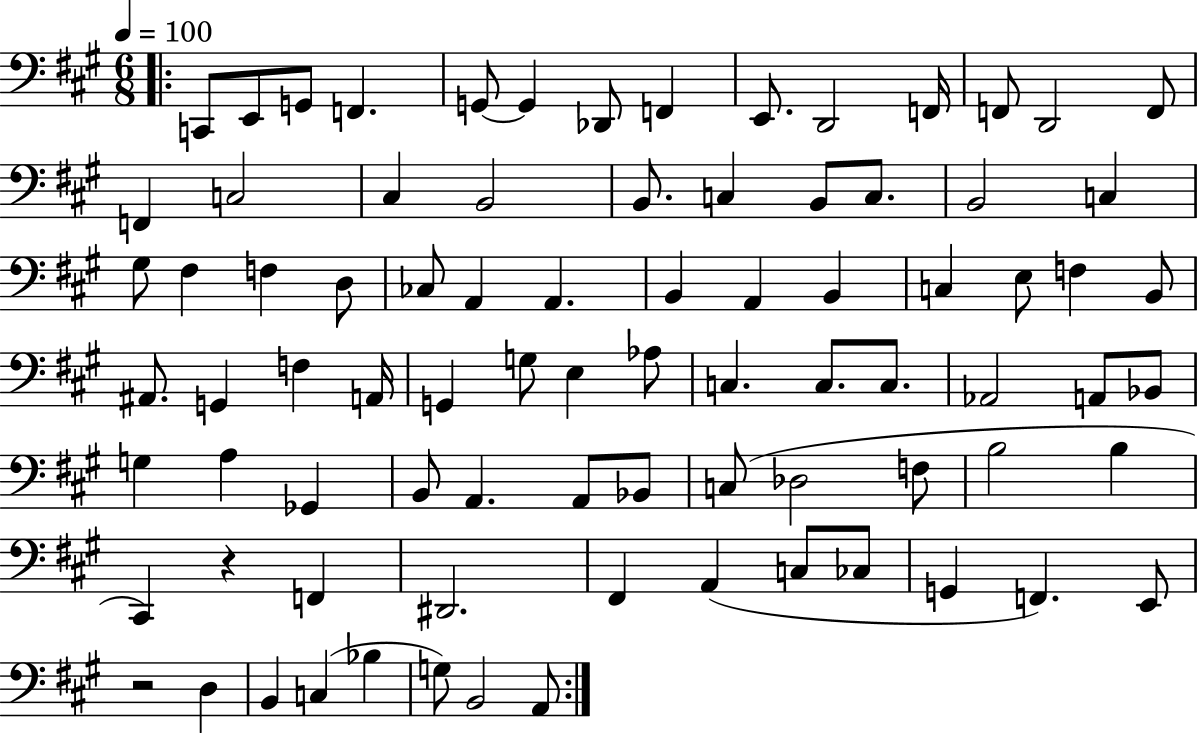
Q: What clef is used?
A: bass